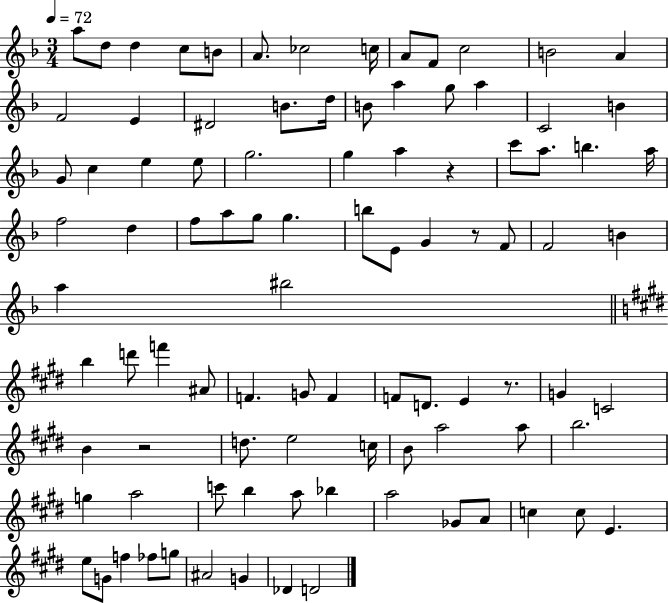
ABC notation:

X:1
T:
M:3/4
L:1/8
Q:1/4=72
K:F
a d d2 c =B | A3/2 _c4 =c/2 | A F c4 | =B4 A2 |
F4 E2 | ^D4 =B3/2 =d/2 | =B a2 g a2 | C4 =B2 |
G c2 e2 e | g6 | g2 a2 z2 | c' a3/2 =b3 a/2 |
f4 d2 | f a g g3 | =b E G2 z F | F4 =B2 |
a2 ^b4 ||
K:E
b2 =d' =f'2 ^A | =F3 =G =F2 | =F =D3/2 E2 z3/2 | =G2 =C4 |
B2 z4 | =d3/2 e4 =c/2 | B a4 a | b6 |
=g2 a4 | =c' b2 a _b2 | a4 _G A | =c2 =c E3 |
e =G =f2 _f =g | ^A4 =G2 | _D2 =D4 |]